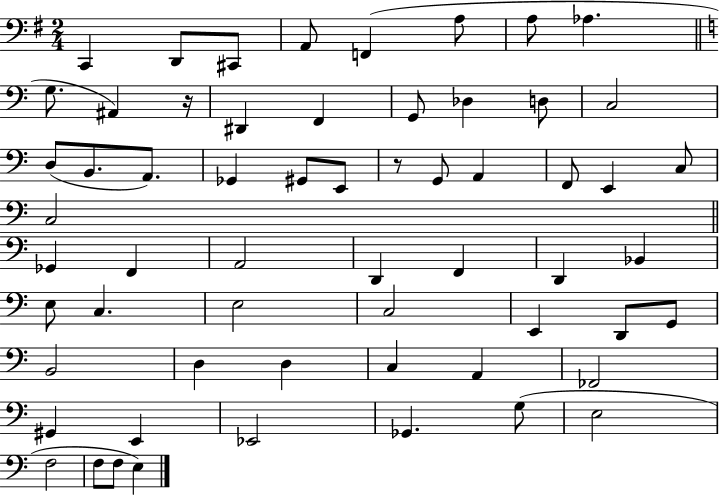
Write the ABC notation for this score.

X:1
T:
M:2/4
L:1/8
K:G clef=bass
C,,2 D,, ^C,, | A,, (=F,,2 A, | A, _A,3 ||
K:C clef=bass
G,3/2 ^A,,2) z/2 | ^D,,2 F,,2 | G,, _D,2 =D, | C,4 |
(D, B,,3/2 A,,3/2) | _G,,2 ^G,, E,, | z G,, A,,2 | F,, E,,2 C, |
C,4 ||
K:C clef=bass
_G,,2 F,,2 | A,,4 | D,,2 F,,2 | D,,2 _B,,2 |
E, C,3 | E,4 | C,4 | E,,2 D,, G,, |
B,,4 | D,2 D,2 | C,2 A,,2 | _F,,4 |
^G,,2 E,,2 | _E,,4 | _G,,3 (=G, | E,4 |
F,4 | F, F, E,2) |]